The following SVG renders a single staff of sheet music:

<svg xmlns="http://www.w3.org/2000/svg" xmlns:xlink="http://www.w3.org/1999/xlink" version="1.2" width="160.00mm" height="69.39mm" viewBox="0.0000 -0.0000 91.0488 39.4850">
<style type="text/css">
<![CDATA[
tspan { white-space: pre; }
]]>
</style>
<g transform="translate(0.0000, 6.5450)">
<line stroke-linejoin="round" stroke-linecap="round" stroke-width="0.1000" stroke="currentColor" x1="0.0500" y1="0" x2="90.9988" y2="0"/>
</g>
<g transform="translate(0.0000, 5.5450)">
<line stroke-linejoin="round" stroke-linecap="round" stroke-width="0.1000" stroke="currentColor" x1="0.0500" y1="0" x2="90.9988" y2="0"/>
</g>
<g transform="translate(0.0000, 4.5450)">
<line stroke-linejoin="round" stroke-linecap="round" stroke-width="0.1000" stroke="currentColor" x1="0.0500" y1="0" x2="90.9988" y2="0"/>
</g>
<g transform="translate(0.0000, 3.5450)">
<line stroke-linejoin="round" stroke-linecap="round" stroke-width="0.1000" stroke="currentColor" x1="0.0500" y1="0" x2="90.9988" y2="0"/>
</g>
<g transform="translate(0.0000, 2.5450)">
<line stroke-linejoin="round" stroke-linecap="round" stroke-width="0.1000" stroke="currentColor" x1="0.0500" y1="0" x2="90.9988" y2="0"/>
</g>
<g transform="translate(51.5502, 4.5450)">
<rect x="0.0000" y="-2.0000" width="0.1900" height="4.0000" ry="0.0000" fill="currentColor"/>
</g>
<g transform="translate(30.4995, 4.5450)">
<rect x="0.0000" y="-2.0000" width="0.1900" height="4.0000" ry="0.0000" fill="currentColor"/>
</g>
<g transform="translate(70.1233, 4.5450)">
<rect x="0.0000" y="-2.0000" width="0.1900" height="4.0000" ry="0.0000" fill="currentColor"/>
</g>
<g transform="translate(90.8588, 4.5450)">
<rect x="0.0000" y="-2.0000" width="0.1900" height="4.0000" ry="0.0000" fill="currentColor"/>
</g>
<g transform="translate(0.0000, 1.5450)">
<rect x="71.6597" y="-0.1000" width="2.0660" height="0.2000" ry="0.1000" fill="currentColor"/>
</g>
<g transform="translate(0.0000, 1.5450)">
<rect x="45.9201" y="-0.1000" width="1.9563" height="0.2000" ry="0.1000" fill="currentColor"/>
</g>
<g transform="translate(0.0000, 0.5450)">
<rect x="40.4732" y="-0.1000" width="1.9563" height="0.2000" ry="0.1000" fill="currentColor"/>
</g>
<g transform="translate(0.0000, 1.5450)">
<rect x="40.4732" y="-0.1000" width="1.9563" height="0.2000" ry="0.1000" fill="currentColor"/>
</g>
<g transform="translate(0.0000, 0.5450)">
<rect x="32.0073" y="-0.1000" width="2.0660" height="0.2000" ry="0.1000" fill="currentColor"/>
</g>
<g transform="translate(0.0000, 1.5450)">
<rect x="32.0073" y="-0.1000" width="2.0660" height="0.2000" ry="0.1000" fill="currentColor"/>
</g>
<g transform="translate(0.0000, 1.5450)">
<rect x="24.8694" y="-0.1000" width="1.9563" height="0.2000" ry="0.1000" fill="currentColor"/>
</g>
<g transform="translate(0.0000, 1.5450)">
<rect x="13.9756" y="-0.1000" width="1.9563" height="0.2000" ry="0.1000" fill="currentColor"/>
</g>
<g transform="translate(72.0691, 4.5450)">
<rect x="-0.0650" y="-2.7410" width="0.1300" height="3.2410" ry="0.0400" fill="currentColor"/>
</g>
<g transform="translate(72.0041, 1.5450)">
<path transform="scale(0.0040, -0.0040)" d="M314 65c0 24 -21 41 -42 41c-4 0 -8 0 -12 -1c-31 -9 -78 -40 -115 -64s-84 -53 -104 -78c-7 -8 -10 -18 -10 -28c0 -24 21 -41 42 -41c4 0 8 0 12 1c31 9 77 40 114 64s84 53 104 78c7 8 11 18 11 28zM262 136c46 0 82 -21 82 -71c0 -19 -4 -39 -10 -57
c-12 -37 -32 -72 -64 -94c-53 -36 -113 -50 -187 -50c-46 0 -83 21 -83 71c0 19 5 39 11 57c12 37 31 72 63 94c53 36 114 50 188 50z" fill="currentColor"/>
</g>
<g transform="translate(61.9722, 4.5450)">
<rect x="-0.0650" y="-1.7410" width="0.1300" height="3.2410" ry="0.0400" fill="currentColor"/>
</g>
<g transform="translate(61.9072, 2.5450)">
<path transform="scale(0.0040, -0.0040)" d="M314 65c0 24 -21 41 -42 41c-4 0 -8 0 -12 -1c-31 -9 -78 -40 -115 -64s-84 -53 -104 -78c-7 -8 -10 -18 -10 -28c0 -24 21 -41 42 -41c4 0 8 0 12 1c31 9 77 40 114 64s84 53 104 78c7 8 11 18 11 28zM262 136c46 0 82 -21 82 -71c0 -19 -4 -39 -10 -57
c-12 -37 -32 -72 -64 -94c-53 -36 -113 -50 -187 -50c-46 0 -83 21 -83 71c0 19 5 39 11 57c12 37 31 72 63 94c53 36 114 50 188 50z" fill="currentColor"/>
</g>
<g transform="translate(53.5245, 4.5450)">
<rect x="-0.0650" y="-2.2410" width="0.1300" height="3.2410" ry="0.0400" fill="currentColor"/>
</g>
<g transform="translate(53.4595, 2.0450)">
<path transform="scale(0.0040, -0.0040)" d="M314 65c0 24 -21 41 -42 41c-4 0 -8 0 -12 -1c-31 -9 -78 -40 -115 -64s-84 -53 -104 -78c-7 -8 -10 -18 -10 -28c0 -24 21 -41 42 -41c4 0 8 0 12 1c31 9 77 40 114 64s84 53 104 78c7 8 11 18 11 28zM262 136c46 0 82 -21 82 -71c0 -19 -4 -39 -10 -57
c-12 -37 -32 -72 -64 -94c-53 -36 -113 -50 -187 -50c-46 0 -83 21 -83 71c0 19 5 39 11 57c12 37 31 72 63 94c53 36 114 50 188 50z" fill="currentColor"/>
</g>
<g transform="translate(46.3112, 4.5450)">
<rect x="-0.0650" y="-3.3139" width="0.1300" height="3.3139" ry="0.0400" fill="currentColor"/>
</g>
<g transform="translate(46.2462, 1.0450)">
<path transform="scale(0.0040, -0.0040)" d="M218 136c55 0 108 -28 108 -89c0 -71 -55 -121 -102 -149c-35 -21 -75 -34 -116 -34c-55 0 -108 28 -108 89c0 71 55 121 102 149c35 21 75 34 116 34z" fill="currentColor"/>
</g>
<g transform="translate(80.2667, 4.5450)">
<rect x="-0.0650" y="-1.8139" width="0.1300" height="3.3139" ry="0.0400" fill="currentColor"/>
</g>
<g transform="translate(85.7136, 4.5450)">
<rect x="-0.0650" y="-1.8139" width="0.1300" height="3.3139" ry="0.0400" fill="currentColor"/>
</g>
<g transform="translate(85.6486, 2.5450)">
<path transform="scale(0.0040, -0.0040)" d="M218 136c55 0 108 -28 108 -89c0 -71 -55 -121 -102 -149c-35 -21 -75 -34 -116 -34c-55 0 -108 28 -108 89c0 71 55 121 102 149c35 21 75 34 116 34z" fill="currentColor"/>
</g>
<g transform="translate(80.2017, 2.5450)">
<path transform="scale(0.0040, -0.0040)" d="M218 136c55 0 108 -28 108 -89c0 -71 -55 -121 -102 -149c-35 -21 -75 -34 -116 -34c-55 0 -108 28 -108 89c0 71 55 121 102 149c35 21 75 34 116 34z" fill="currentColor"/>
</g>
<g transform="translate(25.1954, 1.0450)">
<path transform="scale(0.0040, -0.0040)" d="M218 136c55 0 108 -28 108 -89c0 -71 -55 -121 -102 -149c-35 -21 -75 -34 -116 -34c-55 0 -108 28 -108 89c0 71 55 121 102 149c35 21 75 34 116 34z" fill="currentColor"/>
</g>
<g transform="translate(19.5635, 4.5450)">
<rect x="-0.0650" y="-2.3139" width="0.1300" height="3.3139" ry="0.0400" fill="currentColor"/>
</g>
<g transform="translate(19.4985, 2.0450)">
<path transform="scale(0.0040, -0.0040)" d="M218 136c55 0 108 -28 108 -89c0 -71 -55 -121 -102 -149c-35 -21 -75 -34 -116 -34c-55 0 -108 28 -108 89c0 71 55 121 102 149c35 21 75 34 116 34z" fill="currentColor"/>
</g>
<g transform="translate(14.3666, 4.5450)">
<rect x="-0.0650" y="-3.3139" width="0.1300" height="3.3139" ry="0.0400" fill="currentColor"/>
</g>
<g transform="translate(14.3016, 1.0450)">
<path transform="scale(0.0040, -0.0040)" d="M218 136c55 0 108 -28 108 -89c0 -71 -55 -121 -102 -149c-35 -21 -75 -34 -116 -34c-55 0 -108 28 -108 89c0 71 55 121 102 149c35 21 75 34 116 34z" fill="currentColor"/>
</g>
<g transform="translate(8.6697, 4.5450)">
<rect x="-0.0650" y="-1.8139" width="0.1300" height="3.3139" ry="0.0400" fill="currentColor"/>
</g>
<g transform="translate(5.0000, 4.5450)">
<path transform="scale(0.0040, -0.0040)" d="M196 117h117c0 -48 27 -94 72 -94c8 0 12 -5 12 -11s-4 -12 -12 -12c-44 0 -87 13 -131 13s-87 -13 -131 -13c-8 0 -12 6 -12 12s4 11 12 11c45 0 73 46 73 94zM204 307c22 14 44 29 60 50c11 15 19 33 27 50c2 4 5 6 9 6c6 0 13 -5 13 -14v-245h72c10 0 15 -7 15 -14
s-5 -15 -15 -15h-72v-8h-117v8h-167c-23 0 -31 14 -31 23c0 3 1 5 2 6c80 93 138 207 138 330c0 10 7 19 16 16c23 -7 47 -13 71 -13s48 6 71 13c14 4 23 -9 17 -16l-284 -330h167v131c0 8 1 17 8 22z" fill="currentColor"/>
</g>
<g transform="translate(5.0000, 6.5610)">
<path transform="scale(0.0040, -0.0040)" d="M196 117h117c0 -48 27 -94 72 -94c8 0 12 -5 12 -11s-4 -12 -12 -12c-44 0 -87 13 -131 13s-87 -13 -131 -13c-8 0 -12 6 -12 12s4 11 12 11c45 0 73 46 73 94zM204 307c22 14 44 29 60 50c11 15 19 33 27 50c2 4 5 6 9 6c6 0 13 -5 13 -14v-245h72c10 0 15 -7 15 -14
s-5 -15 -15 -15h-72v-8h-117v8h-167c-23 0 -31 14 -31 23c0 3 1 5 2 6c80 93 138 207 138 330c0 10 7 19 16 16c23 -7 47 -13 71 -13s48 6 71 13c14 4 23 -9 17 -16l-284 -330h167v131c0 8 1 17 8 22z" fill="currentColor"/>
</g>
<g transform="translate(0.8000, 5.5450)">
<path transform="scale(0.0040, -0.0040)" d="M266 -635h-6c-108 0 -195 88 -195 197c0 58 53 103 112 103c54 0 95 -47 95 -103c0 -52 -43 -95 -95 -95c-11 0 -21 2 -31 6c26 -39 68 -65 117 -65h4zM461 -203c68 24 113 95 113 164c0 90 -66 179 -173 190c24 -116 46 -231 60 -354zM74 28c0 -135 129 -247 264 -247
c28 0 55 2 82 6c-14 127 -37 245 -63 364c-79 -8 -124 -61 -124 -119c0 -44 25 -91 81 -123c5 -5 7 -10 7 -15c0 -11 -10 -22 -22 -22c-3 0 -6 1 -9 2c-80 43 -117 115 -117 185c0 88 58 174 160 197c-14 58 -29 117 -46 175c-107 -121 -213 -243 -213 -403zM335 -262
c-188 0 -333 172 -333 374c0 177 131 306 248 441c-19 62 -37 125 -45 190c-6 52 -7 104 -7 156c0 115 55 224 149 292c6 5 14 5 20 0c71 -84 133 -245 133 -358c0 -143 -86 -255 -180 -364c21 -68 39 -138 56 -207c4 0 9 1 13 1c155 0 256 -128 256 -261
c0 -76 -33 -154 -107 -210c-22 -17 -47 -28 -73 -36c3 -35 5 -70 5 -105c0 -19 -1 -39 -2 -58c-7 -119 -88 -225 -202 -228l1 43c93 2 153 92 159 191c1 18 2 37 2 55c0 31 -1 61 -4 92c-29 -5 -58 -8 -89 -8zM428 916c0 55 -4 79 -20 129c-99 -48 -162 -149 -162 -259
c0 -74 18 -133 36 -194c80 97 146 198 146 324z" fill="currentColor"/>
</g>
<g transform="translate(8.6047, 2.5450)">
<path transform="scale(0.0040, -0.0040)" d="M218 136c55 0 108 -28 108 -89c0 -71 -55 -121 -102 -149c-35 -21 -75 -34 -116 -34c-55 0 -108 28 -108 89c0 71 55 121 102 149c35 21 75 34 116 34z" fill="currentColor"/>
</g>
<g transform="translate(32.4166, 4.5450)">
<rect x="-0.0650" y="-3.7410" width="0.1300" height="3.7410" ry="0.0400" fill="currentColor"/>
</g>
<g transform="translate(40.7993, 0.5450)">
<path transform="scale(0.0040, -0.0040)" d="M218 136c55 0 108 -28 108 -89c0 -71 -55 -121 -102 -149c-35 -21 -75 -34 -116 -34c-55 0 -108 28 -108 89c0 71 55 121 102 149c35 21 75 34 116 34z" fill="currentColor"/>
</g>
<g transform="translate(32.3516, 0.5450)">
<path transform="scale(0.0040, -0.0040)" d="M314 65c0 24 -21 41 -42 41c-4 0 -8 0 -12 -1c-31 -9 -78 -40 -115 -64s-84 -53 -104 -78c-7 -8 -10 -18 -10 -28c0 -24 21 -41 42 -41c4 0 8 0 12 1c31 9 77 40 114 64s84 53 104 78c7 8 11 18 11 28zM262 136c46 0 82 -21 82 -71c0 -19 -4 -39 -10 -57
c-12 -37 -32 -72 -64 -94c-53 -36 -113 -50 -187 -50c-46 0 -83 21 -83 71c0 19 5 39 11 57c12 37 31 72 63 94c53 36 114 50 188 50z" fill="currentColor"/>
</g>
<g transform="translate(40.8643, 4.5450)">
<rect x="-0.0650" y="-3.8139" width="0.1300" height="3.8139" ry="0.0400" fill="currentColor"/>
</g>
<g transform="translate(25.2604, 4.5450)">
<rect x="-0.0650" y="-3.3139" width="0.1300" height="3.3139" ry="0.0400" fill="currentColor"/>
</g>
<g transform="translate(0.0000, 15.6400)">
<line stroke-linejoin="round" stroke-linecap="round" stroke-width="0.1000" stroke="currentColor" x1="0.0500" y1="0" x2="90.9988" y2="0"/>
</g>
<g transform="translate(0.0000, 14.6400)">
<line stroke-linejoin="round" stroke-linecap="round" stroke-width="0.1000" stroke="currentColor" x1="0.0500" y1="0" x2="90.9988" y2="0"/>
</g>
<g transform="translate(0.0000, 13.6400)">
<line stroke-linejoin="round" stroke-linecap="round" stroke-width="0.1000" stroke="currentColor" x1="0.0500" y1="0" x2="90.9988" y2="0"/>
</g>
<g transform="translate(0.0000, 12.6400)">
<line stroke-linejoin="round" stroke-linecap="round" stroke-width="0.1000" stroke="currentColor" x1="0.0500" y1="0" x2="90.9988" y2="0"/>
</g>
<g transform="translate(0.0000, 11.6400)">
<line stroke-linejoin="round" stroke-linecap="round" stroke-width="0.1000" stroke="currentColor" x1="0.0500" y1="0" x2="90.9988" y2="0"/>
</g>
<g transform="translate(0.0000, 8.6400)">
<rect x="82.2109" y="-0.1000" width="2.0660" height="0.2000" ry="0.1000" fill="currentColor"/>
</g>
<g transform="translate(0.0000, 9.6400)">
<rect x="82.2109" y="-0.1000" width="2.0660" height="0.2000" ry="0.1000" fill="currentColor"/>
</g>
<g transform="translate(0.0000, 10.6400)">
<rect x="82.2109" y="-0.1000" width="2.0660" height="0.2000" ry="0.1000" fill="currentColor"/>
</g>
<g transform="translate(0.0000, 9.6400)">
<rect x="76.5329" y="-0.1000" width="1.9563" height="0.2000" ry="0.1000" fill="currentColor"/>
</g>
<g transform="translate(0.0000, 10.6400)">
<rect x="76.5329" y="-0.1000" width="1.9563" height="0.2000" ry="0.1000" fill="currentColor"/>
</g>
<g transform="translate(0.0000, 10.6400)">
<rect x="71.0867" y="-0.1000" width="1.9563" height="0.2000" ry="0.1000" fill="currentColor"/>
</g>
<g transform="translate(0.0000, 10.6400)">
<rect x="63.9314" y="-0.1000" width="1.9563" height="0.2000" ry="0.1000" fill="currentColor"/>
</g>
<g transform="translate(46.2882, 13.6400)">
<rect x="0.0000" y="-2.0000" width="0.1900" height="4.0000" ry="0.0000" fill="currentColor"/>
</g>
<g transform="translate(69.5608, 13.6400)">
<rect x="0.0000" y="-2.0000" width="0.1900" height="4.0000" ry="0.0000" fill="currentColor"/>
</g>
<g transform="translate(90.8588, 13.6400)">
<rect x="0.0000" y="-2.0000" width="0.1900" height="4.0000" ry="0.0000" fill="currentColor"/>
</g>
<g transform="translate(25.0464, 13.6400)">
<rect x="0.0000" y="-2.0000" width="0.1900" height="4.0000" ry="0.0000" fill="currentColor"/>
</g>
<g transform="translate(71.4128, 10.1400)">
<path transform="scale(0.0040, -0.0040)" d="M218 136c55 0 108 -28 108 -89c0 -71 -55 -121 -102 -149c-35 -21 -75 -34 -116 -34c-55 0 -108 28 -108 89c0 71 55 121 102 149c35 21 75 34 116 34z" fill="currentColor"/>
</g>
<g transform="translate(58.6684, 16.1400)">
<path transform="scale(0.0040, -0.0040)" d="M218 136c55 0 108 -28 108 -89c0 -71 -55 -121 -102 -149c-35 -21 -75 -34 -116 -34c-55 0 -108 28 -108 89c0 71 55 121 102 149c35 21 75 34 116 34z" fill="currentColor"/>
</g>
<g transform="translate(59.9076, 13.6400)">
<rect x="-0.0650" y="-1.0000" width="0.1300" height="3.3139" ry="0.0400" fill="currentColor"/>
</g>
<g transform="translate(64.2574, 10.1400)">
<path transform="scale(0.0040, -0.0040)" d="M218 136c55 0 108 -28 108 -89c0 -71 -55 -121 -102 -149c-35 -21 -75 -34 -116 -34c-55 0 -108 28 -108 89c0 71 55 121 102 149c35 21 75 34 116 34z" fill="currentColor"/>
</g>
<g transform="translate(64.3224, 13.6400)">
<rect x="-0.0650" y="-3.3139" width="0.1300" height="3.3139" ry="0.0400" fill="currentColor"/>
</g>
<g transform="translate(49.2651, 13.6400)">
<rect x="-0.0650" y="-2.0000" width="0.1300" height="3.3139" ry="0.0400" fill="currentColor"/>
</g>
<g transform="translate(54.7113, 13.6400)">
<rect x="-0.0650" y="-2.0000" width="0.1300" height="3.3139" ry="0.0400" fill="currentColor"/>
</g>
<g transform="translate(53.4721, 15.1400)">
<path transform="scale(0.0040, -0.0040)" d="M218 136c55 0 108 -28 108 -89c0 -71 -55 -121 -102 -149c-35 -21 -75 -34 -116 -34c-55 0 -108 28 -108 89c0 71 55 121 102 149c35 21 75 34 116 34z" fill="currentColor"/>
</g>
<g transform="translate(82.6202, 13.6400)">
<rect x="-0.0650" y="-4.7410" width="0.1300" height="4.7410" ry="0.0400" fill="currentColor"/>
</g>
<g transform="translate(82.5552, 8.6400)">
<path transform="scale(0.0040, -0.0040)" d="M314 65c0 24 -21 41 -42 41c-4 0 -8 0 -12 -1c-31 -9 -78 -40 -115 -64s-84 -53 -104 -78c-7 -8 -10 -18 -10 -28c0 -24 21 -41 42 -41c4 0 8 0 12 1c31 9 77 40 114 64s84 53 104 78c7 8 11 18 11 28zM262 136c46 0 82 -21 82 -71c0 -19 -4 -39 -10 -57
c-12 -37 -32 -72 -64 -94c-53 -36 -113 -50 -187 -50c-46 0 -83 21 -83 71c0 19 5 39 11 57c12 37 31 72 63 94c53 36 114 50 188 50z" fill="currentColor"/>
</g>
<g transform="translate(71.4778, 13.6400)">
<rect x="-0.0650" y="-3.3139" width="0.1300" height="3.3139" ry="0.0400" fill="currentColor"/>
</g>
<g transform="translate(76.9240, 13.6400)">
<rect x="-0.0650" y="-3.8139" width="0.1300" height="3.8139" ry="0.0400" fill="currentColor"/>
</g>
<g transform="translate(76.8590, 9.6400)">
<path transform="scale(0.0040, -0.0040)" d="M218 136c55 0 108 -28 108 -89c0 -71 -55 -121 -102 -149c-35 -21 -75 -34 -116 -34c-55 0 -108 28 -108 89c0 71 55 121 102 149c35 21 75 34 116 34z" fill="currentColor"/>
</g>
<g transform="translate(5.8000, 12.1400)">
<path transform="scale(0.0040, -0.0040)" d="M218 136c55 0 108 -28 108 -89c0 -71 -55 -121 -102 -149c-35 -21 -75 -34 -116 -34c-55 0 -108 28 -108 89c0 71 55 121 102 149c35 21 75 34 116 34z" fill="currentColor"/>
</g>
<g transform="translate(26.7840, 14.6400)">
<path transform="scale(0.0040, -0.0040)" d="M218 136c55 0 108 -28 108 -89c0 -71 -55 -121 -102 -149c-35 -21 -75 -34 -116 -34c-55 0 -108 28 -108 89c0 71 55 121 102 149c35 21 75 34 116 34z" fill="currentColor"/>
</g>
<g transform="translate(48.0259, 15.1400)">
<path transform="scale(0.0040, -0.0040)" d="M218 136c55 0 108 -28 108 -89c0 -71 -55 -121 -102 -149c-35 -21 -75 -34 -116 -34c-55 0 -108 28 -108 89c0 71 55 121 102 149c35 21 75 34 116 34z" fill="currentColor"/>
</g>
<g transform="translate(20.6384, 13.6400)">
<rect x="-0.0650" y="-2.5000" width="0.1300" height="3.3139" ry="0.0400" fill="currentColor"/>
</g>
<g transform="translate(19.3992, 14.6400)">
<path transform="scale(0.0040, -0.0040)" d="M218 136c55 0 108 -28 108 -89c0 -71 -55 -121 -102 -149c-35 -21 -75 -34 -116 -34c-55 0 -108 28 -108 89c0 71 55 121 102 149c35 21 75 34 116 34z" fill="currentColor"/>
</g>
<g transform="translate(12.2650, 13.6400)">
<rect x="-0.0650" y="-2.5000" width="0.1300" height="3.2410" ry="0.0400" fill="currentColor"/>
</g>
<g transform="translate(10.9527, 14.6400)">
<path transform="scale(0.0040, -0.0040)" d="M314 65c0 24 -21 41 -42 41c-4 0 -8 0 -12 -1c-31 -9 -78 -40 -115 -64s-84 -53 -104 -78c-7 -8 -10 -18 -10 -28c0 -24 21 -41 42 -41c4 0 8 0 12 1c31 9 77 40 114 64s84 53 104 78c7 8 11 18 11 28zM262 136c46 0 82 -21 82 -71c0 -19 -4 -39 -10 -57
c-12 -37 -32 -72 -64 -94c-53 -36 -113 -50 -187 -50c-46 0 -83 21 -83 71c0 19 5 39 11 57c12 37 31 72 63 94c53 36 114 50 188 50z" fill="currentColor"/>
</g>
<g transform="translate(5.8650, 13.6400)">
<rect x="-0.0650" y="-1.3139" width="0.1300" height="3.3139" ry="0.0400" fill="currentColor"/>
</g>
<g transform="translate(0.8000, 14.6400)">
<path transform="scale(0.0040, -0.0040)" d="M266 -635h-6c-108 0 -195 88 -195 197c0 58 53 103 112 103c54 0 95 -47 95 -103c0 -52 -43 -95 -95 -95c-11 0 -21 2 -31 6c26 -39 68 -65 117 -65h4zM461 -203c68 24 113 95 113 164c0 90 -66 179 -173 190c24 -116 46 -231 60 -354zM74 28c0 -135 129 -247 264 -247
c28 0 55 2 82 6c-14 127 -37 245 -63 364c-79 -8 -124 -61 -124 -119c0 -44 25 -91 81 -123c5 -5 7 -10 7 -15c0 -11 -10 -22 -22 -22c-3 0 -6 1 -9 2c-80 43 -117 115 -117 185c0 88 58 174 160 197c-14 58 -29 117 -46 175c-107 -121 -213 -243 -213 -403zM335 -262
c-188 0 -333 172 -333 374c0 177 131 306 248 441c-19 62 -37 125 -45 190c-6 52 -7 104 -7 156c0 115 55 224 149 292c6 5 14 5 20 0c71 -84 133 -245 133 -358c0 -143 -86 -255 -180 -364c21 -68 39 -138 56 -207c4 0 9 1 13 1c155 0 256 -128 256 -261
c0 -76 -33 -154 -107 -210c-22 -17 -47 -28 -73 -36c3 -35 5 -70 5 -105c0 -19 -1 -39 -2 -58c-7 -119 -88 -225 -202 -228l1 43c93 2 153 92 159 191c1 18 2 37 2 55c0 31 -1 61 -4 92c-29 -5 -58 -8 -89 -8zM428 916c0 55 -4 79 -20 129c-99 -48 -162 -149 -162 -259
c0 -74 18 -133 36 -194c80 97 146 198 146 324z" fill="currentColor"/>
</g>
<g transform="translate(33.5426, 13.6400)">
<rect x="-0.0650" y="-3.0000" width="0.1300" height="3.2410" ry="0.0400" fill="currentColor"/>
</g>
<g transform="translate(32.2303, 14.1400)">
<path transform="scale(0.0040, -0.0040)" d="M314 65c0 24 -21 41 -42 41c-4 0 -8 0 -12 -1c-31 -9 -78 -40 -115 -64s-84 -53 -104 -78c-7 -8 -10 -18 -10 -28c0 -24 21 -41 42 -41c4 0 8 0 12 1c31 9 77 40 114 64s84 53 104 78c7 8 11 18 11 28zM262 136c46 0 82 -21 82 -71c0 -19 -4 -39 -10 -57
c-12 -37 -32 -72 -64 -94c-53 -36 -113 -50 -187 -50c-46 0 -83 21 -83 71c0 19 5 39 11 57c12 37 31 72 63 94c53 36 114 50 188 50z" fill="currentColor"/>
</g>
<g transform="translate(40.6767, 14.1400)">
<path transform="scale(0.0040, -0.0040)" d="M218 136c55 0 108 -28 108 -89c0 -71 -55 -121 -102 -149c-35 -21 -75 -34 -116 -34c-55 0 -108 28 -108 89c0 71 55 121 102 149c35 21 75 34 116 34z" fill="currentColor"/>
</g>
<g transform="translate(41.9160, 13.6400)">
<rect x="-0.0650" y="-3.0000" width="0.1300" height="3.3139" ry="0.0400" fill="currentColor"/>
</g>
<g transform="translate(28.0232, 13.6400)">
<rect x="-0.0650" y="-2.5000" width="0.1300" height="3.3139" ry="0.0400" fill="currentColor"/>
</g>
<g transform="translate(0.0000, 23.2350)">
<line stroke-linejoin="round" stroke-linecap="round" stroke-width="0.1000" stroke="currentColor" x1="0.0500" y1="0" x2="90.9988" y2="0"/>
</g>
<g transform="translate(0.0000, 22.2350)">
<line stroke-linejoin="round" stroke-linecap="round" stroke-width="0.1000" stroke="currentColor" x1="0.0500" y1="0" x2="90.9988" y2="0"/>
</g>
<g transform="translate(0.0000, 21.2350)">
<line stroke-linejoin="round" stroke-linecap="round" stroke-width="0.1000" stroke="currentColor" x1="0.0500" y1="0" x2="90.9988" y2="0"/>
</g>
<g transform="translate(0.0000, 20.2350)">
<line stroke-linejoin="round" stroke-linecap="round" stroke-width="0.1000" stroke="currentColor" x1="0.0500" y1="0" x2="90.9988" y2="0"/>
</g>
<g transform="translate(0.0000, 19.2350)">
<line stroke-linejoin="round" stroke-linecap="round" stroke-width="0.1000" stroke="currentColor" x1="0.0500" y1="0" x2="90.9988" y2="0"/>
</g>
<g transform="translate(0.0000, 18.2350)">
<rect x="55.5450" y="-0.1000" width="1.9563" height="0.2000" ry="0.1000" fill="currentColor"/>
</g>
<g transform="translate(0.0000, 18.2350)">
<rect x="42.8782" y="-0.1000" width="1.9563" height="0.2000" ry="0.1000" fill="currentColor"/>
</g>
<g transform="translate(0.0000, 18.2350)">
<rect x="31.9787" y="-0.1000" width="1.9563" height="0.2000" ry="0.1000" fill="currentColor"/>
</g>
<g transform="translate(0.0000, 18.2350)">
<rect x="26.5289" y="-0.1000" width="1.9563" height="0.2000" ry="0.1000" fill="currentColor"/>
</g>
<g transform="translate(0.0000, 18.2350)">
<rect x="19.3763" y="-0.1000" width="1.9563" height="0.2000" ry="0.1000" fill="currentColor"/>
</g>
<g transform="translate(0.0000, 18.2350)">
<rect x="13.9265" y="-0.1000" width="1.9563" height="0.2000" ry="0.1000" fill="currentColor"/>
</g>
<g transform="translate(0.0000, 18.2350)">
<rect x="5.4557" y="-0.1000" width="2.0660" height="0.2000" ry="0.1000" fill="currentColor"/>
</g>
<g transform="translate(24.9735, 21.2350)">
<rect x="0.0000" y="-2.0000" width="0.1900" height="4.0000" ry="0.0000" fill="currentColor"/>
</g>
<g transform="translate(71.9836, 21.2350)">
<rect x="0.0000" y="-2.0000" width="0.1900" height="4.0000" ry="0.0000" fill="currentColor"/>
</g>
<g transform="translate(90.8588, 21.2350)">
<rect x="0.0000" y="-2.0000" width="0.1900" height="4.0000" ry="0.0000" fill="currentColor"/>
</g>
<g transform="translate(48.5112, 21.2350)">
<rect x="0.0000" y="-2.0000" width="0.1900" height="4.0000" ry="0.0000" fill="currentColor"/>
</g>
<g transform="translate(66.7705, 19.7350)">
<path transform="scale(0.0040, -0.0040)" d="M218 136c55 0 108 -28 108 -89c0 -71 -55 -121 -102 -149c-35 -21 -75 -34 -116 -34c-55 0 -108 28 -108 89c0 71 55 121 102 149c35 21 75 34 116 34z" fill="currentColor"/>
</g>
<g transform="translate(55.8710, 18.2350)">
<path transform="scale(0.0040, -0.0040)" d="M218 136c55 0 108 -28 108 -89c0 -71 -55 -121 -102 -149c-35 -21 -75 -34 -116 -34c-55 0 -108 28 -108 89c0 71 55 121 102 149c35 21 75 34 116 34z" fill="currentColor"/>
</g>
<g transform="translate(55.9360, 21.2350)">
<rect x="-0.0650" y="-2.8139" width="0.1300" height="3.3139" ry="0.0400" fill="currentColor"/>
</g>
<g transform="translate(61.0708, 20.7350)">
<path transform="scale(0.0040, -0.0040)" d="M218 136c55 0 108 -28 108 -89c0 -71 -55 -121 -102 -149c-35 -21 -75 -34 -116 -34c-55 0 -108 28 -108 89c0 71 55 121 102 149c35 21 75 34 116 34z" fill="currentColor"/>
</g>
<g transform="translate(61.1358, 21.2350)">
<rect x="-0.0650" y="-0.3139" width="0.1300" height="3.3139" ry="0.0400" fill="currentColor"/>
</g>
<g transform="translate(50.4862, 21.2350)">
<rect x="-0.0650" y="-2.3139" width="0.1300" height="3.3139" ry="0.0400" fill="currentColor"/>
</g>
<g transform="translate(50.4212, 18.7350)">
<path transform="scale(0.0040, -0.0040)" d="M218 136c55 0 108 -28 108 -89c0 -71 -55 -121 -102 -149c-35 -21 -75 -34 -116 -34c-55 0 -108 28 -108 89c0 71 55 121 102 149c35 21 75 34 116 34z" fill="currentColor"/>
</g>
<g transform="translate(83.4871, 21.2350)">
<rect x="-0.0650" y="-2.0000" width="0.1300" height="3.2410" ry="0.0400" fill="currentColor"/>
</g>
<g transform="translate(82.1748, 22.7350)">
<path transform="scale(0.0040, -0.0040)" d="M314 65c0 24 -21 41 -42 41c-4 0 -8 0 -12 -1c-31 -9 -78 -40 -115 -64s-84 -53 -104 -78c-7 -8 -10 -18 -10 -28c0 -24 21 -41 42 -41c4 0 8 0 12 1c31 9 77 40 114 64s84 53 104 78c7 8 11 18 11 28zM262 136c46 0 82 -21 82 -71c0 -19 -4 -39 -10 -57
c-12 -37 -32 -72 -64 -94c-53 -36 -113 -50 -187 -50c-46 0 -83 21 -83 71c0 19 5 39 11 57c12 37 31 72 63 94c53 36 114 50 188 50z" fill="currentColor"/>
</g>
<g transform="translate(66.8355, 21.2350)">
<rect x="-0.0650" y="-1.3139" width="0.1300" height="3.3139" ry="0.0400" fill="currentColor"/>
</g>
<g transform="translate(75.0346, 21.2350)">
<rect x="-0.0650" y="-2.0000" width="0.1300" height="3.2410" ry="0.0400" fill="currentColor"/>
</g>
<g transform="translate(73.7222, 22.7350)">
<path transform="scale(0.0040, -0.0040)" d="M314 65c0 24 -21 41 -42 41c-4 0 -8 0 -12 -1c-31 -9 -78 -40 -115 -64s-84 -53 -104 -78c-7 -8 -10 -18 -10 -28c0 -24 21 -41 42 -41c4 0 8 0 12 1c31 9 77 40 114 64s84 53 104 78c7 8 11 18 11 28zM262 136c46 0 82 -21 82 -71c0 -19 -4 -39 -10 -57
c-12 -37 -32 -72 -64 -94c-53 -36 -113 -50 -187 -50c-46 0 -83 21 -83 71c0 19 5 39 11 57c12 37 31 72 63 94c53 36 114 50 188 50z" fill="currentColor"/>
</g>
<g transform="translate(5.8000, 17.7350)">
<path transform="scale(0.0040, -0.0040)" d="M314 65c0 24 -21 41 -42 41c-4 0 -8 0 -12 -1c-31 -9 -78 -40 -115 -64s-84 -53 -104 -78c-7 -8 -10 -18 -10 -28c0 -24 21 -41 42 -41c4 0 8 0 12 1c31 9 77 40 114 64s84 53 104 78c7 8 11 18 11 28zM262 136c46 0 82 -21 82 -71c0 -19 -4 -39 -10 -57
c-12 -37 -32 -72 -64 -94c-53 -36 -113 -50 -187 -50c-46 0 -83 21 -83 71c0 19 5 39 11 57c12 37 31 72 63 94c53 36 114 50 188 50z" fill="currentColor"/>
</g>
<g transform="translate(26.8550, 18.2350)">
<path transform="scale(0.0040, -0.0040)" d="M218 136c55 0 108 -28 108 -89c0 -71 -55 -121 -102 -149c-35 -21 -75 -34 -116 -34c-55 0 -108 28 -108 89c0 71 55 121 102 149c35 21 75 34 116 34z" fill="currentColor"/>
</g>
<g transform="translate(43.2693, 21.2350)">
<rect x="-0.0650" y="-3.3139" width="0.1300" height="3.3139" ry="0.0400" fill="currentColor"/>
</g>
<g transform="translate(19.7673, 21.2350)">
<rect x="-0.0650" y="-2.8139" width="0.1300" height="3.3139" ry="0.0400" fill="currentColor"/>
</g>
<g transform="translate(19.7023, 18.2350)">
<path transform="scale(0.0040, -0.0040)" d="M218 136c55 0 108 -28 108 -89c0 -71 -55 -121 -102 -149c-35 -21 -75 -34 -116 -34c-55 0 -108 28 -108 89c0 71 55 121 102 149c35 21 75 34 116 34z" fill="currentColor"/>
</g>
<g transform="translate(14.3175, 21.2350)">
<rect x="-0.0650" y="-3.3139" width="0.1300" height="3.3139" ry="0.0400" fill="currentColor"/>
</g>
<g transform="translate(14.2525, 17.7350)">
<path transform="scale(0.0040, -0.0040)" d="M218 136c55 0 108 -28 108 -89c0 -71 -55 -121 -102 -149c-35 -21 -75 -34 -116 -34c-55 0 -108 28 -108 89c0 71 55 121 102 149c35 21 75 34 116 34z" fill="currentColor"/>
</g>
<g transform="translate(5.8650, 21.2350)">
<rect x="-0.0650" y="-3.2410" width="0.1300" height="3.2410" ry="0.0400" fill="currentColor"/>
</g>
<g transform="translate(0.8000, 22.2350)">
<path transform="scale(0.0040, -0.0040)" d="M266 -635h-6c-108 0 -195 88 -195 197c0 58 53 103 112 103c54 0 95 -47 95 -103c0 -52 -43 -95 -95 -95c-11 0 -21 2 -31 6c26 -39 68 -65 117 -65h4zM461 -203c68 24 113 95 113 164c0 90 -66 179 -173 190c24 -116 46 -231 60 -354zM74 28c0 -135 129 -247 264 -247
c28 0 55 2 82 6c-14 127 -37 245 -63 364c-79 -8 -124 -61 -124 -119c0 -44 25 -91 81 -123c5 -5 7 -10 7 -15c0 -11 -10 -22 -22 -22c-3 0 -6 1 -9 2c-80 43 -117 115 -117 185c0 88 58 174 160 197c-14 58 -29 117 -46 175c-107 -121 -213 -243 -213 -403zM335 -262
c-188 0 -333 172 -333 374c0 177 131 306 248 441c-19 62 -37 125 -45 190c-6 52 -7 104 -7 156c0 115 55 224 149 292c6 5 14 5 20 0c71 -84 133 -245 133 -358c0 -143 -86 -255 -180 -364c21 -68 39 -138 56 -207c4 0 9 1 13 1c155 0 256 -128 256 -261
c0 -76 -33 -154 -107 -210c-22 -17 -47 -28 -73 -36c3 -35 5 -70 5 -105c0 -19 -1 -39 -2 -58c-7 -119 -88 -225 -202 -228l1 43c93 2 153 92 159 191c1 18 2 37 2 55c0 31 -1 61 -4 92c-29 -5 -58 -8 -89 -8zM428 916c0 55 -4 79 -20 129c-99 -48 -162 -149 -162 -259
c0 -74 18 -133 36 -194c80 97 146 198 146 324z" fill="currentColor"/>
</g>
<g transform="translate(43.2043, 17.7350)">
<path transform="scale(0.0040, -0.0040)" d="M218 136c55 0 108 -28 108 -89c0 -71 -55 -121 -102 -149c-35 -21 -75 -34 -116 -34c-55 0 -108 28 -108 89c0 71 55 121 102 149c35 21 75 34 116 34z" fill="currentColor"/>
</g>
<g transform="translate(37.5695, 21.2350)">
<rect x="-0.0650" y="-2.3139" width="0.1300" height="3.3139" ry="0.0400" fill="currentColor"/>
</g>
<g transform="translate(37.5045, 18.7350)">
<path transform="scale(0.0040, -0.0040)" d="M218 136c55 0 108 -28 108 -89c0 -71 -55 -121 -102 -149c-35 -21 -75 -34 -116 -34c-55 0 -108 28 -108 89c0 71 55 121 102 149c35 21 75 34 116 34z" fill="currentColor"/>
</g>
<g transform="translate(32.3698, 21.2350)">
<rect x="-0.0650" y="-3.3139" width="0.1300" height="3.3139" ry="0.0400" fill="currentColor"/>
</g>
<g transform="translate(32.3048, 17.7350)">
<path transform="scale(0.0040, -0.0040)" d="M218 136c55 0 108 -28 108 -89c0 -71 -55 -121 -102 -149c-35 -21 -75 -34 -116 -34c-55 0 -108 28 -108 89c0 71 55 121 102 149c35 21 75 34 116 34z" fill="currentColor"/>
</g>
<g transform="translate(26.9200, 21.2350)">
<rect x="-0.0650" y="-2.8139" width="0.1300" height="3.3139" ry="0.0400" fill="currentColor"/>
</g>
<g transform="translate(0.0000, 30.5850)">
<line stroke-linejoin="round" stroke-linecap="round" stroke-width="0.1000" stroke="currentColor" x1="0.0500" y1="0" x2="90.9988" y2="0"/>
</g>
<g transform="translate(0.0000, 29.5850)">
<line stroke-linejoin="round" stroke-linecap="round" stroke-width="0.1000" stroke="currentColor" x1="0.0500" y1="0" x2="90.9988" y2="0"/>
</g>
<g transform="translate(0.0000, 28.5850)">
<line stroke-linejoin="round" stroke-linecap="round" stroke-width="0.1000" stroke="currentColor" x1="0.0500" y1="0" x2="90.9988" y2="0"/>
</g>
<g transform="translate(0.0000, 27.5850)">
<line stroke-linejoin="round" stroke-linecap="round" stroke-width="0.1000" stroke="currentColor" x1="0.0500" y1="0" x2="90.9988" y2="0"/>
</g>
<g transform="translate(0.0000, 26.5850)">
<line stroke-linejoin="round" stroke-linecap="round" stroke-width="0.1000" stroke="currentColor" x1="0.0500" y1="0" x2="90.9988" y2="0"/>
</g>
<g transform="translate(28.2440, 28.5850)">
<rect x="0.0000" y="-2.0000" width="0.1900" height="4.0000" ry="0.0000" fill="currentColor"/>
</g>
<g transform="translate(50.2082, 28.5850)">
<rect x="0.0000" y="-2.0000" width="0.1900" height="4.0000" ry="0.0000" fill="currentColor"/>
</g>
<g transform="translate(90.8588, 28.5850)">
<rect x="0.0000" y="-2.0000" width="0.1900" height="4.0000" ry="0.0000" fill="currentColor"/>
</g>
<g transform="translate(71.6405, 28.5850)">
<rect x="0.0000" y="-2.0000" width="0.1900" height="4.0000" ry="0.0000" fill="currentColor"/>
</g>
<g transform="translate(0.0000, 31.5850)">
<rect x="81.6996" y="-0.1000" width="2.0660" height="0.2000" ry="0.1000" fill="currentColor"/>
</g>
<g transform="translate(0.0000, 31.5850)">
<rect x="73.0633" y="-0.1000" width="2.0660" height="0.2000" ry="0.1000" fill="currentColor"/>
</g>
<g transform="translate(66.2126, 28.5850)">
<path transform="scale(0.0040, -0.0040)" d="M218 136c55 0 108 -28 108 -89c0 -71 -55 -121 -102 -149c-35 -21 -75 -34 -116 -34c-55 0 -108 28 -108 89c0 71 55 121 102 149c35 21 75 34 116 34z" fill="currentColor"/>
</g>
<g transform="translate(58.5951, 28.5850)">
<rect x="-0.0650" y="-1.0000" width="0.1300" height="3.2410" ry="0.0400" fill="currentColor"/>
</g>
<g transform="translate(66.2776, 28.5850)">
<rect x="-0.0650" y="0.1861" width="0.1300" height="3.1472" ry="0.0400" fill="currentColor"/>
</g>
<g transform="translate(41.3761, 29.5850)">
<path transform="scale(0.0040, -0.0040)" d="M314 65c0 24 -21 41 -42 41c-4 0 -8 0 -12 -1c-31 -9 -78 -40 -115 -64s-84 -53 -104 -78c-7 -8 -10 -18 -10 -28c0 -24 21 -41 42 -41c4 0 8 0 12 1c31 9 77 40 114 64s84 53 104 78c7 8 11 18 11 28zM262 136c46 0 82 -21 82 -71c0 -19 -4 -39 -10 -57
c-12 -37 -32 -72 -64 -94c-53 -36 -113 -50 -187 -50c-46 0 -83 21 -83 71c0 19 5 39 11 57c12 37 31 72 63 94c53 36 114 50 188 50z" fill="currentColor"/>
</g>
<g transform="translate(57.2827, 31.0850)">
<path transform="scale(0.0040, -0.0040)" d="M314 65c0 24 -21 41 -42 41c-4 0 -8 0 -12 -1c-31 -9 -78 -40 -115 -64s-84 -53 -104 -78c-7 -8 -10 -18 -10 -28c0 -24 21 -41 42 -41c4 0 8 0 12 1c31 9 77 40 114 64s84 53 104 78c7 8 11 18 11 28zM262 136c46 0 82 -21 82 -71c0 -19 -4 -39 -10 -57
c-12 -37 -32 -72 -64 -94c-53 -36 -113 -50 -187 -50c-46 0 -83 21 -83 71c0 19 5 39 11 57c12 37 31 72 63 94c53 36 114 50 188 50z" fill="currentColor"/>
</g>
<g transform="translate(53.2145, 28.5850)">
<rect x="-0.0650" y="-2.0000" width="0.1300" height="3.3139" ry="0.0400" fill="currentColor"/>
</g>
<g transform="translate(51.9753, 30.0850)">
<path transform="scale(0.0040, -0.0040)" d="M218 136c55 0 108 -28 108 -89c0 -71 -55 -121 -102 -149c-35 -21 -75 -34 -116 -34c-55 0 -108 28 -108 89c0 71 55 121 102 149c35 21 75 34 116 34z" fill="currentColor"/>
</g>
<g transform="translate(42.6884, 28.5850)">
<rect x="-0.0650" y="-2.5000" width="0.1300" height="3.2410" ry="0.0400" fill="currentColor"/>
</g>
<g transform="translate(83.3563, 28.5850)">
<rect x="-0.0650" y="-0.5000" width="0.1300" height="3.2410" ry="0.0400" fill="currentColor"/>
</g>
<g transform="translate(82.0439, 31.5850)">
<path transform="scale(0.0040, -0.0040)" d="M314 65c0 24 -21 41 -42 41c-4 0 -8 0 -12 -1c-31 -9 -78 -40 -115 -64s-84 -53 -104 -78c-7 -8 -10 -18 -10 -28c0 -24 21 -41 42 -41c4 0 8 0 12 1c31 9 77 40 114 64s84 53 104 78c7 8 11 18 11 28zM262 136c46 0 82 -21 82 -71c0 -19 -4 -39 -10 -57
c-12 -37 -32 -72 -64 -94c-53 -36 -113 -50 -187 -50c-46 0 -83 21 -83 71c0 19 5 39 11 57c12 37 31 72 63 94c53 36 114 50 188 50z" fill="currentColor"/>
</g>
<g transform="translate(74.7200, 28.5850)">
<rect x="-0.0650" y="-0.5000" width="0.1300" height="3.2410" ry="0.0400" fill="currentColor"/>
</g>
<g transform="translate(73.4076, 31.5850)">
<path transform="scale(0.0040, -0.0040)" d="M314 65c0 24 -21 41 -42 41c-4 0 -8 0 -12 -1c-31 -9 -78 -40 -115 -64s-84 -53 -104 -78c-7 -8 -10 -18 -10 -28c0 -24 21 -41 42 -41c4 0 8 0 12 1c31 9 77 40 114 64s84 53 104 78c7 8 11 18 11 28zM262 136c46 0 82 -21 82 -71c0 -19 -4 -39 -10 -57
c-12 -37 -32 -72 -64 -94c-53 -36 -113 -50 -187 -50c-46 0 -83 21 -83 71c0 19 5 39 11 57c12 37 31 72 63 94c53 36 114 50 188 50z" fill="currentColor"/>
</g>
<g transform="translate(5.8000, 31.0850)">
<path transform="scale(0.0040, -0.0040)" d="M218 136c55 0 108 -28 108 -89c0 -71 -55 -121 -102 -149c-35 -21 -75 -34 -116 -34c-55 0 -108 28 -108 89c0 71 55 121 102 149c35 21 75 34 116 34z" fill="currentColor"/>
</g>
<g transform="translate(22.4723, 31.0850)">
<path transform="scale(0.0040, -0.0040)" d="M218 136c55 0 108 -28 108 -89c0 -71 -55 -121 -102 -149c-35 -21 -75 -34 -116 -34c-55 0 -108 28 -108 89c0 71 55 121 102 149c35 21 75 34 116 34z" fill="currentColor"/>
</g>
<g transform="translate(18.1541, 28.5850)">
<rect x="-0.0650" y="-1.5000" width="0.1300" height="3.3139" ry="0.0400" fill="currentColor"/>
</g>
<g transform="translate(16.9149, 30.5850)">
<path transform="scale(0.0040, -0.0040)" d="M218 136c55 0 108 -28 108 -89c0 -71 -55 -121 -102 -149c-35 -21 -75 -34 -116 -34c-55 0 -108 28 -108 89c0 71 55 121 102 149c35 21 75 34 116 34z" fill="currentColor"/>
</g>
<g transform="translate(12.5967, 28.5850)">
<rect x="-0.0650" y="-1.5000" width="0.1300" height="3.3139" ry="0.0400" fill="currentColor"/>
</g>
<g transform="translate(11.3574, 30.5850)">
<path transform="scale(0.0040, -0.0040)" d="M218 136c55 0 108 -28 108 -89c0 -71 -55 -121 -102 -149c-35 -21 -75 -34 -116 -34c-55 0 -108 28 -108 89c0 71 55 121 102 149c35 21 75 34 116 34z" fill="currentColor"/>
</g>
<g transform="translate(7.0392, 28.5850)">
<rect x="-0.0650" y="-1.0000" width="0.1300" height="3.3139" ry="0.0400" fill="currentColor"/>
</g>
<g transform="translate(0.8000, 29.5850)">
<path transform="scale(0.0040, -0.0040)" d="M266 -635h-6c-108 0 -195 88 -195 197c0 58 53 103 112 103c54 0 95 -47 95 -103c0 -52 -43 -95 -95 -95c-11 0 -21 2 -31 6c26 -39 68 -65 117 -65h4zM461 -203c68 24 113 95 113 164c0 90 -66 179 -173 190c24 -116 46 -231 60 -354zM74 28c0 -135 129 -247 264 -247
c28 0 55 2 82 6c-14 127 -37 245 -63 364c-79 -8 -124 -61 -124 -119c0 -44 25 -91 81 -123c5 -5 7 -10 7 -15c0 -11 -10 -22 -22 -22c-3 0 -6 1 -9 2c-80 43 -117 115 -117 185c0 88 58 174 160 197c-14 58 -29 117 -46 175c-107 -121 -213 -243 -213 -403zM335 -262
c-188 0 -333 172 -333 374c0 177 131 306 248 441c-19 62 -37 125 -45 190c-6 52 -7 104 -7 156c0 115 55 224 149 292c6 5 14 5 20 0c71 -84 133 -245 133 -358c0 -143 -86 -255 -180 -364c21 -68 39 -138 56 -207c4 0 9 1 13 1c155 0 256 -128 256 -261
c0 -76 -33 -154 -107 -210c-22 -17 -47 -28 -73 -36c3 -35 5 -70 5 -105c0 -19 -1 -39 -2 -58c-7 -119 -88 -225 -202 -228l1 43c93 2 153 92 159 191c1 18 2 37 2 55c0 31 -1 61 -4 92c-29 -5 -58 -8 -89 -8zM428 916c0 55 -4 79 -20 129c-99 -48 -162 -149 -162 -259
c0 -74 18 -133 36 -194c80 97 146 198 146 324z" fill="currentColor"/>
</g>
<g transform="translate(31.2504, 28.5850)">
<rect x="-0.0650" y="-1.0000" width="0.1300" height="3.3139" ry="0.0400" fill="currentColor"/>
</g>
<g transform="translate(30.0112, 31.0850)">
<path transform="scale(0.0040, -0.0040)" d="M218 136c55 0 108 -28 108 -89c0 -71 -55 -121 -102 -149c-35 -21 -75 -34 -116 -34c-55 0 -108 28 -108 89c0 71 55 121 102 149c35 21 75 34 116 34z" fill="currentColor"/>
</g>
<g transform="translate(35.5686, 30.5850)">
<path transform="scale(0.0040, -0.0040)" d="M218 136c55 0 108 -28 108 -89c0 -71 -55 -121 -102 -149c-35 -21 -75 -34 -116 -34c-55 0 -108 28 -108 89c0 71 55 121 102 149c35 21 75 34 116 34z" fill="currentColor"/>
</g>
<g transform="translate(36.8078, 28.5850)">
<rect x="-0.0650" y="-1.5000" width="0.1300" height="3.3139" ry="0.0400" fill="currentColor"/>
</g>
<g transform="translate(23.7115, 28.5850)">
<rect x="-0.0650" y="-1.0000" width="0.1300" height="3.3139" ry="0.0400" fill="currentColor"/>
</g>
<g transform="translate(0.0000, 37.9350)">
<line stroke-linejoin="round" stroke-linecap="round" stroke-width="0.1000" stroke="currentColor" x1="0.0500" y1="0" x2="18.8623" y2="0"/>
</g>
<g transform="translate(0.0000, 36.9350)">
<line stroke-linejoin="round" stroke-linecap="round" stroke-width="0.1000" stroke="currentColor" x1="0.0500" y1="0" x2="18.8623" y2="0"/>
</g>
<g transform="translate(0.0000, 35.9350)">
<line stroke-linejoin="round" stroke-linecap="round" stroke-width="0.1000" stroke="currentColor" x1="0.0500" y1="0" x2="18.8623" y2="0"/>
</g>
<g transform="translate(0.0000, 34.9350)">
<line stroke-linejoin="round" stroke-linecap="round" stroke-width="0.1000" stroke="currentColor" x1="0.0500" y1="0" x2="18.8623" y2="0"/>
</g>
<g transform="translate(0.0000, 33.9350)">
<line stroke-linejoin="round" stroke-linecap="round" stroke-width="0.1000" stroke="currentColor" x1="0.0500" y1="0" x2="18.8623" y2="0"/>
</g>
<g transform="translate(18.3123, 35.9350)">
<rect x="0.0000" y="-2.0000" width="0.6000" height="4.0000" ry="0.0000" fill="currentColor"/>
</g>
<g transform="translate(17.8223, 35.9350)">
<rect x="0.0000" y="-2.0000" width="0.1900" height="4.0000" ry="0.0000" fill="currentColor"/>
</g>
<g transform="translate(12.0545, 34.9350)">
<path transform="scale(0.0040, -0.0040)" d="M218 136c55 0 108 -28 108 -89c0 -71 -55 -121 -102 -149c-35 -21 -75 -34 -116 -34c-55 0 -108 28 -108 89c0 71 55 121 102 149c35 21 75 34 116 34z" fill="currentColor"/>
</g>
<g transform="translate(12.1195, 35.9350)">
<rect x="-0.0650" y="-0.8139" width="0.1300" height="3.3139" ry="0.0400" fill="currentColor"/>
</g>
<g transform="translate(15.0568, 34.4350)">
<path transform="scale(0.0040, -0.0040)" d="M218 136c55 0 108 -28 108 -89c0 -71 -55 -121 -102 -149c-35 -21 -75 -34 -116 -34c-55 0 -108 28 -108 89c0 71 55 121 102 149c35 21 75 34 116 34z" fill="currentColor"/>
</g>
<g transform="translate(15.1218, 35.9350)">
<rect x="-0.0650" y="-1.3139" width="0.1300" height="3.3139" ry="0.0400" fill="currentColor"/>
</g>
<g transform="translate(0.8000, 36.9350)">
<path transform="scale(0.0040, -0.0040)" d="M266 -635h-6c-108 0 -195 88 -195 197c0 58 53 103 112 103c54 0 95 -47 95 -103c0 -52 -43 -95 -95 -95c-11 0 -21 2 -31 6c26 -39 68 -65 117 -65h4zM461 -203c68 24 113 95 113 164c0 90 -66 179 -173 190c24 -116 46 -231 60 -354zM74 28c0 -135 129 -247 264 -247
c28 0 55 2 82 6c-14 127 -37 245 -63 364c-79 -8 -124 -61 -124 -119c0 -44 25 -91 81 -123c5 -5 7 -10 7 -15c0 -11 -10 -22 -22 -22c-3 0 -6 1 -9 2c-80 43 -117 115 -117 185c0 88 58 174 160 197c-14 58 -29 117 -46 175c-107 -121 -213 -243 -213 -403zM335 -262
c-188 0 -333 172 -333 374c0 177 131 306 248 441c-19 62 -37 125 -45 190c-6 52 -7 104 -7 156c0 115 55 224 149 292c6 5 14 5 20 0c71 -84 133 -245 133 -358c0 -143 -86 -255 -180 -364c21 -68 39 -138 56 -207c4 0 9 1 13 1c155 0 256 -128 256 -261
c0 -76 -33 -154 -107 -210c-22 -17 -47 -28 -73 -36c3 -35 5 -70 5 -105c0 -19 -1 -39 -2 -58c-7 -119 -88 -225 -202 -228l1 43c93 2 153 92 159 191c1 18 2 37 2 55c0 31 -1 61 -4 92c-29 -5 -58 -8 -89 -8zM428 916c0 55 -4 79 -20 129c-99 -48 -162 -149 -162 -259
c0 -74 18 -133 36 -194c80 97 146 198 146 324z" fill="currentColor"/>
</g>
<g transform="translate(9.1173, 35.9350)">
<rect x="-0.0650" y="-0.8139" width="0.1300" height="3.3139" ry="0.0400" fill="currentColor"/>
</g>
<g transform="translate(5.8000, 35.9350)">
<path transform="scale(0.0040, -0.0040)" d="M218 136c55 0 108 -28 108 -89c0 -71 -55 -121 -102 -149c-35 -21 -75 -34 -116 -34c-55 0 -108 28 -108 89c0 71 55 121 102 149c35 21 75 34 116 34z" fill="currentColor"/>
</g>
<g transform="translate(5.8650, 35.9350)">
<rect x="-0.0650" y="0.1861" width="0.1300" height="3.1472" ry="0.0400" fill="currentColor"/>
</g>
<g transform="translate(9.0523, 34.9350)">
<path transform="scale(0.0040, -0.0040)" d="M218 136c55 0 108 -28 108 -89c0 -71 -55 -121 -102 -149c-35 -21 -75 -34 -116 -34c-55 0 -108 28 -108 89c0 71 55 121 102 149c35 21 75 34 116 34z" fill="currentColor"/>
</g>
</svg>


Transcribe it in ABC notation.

X:1
T:
M:4/4
L:1/8
K:C
f2 b2 g2 b2 | c'4 c'2 b2 | g4 f4 | a4 f2 f2 |
e2 G4 G2 | G2 A4 A2 | F2 F2 D2 b2 | b2 c'2 e'4 |
b4 b2 a2 | a2 b2 g2 b2 | g2 a2 c2 e2 | F4 F4 |
D2 E2 E2 D2 | D2 E2 G4 | F2 D4 B2 | C4 C4 |
B2 d2 d2 e2 |]